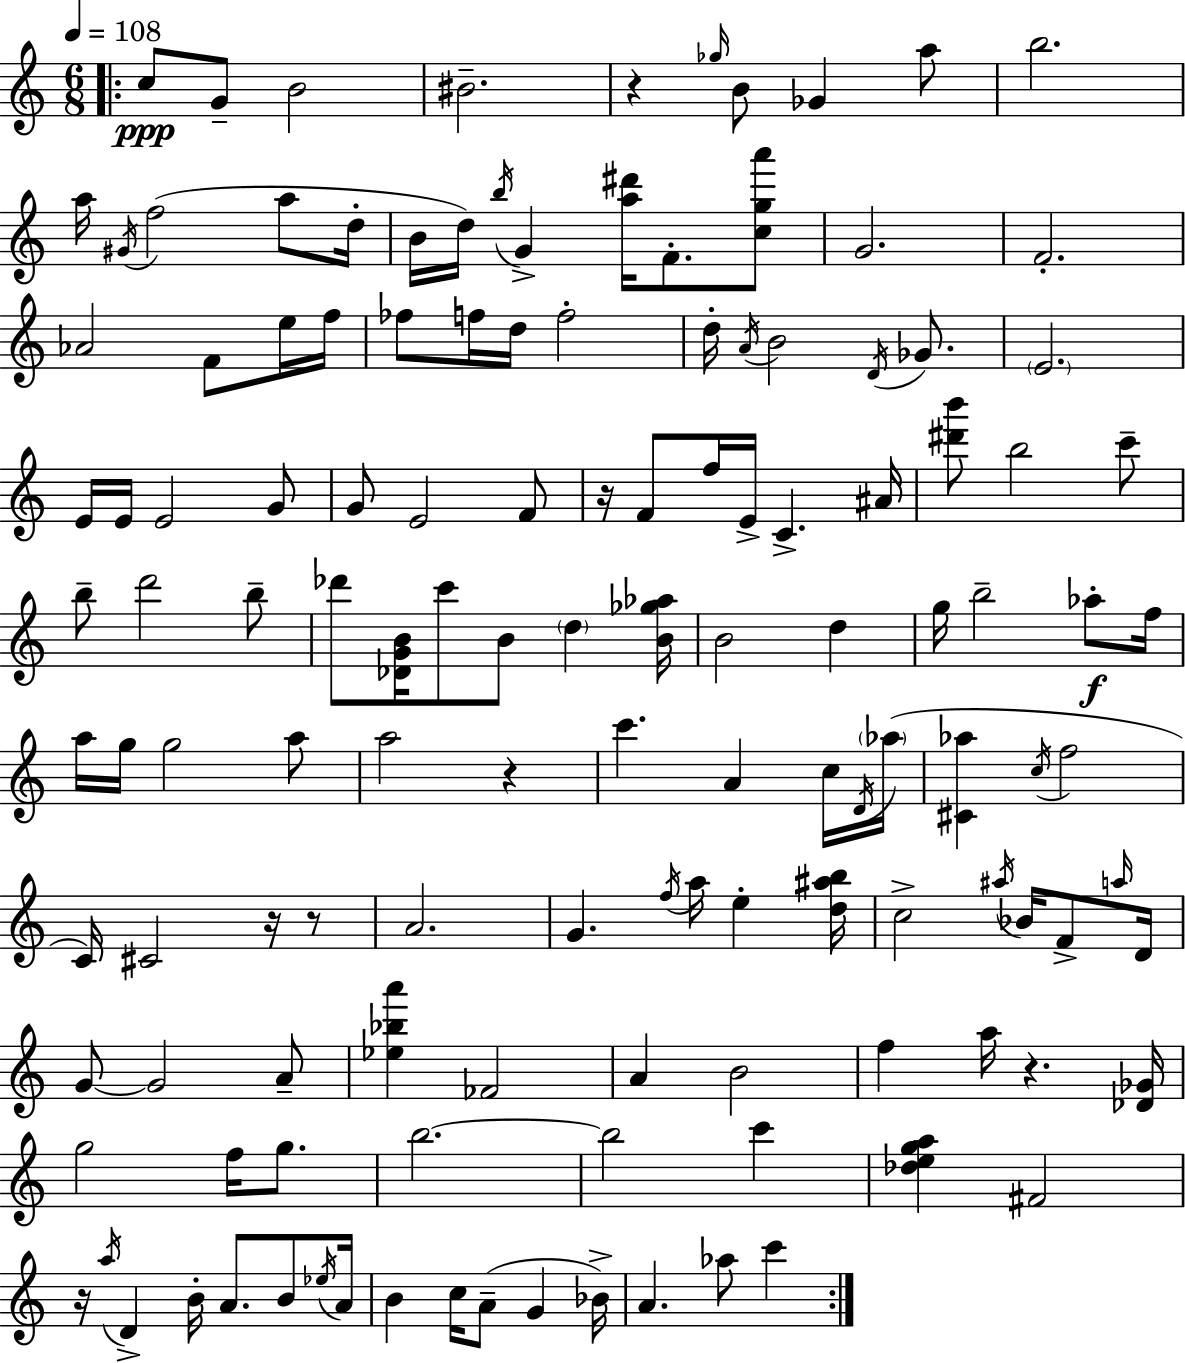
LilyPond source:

{
  \clef treble
  \numericTimeSignature
  \time 6/8
  \key c \major
  \tempo 4 = 108
  \repeat volta 2 { \bar ".|:" c''8\ppp g'8-- b'2 | bis'2.-- | r4 \grace { ges''16 } b'8 ges'4 a''8 | b''2. | \break a''16 \acciaccatura { gis'16 } f''2( a''8 d''16-. | b'16 d''16) \acciaccatura { b''16 } g'4-> <a'' dis'''>16 f'8.-. <c'' g'' a'''>8 | g'2. | f'2.-. | \break aes'2 f'8 e''16 f''16 | fes''8 f''16 d''16 f''2-. | d''16-. \acciaccatura { a'16 } b'2 \acciaccatura { d'16 } ges'8. | \parenthesize e'2. | \break e'16 e'16 e'2 g'8 | g'8 e'2 f'8 | r16 f'8 f''16 e'16-> c'4.-> ais'16 | <dis''' b'''>8 b''2 c'''8-- | \break b''8-- d'''2 b''8-- | des'''8 <des' g' b'>16 c'''8 b'8 \parenthesize d''4 <b' ges'' aes''>16 | b'2 d''4 | g''16 b''2-- aes''8-.\f f''16 | \break a''16 g''16 g''2 a''8 | a''2 r4 | c'''4. a'4 c''16 \acciaccatura { d'16 }( \parenthesize aes''16 | <cis' aes''>4 \acciaccatura { c''16 } f''2 | \break c'16) cis'2 r16 r8 | a'2. | g'4. \acciaccatura { f''16 } a''16 e''4-. <d'' ais'' b''>16 | c''2-> \acciaccatura { ais''16 } bes'16 f'8-> \grace { a''16 } d'16 | \break g'8~ g'2 a'8-- | <ees'' bes'' a'''>4 fes'2 | a'4 b'2 | f''4 a''16 r4. <des' ges'>16 | \break g''2 f''16 g''8. | b''2.~ | b''2 c'''4 | <des'' e'' g'' a''>4 fis'2 | \break r16 \acciaccatura { a''16 } d'4-> b'16-. a'8. b'8 \acciaccatura { ees''16 } a'16 | b'4 c''16 a'8--( g'4 bes'16->) | a'4. aes''8 c'''4 | }
}